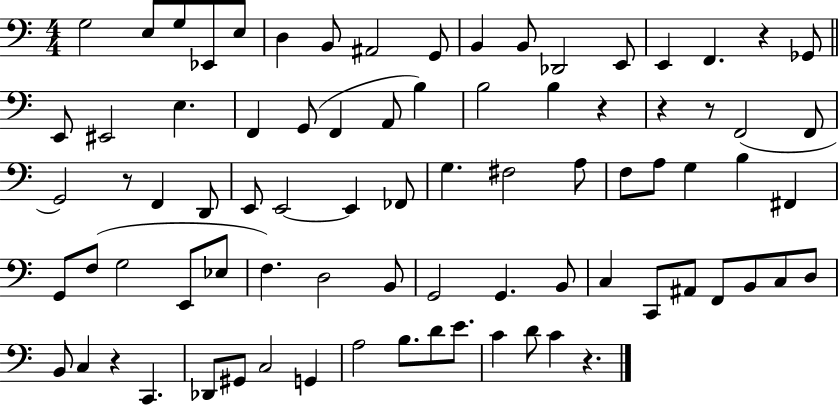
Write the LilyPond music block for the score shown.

{
  \clef bass
  \numericTimeSignature
  \time 4/4
  \key c \major
  g2 e8 g8 ees,8 e8 | d4 b,8 ais,2 g,8 | b,4 b,8 des,2 e,8 | e,4 f,4. r4 ges,8 | \break \bar "||" \break \key a \minor e,8 eis,2 e4. | f,4 g,8( f,4 a,8 b4) | b2 b4 r4 | r4 r8 f,2( f,8 | \break g,2) r8 f,4 d,8 | e,8 e,2~ e,4 fes,8 | g4. fis2 a8 | f8 a8 g4 b4 fis,4 | \break g,8 f8( g2 e,8 ees8 | f4.) d2 b,8 | g,2 g,4. b,8 | c4 c,8 ais,8 f,8 b,8 c8 d8 | \break b,8 c4 r4 c,4. | des,8 gis,8 c2 g,4 | a2 b8. d'8 e'8. | c'4 d'8 c'4 r4. | \break \bar "|."
}